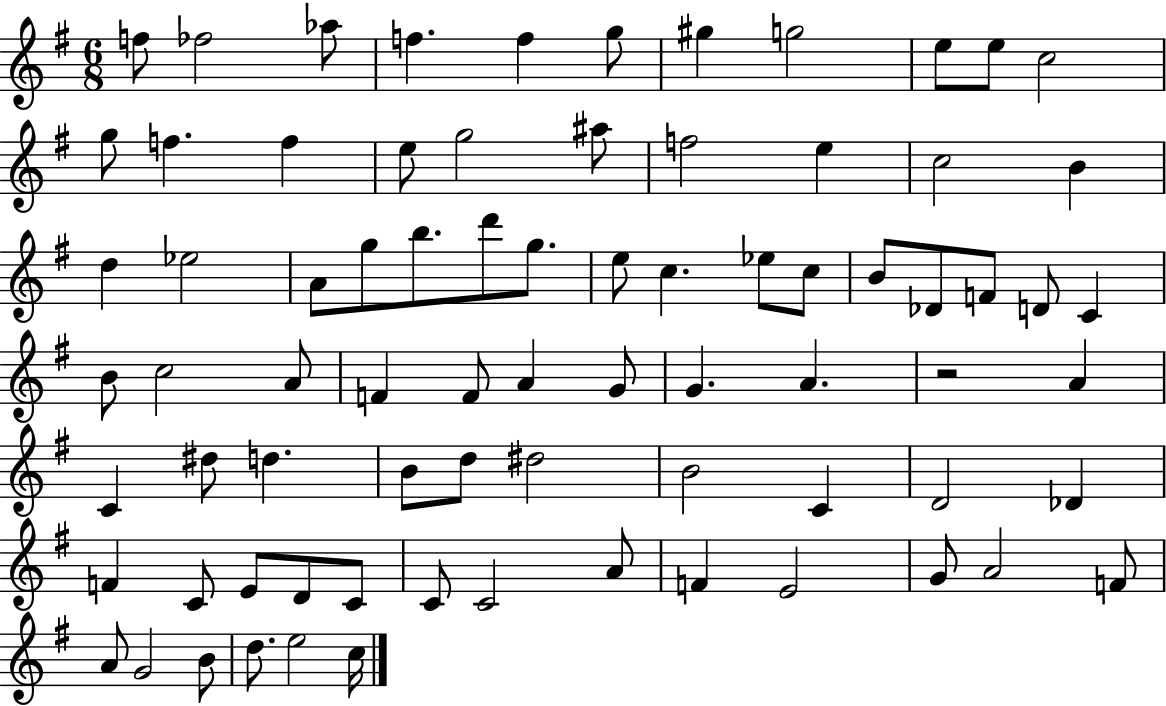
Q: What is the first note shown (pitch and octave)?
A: F5